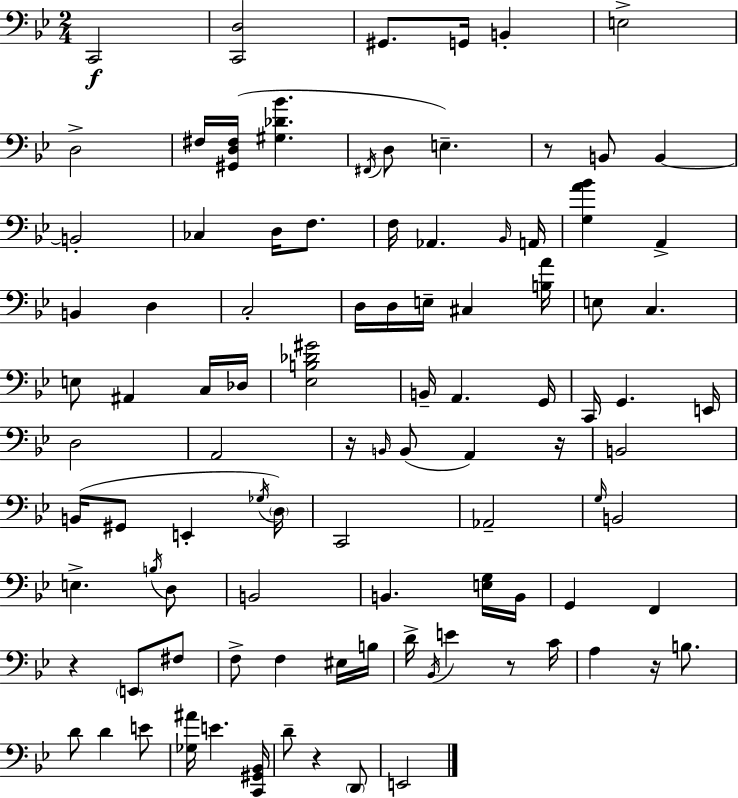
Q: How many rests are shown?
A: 7